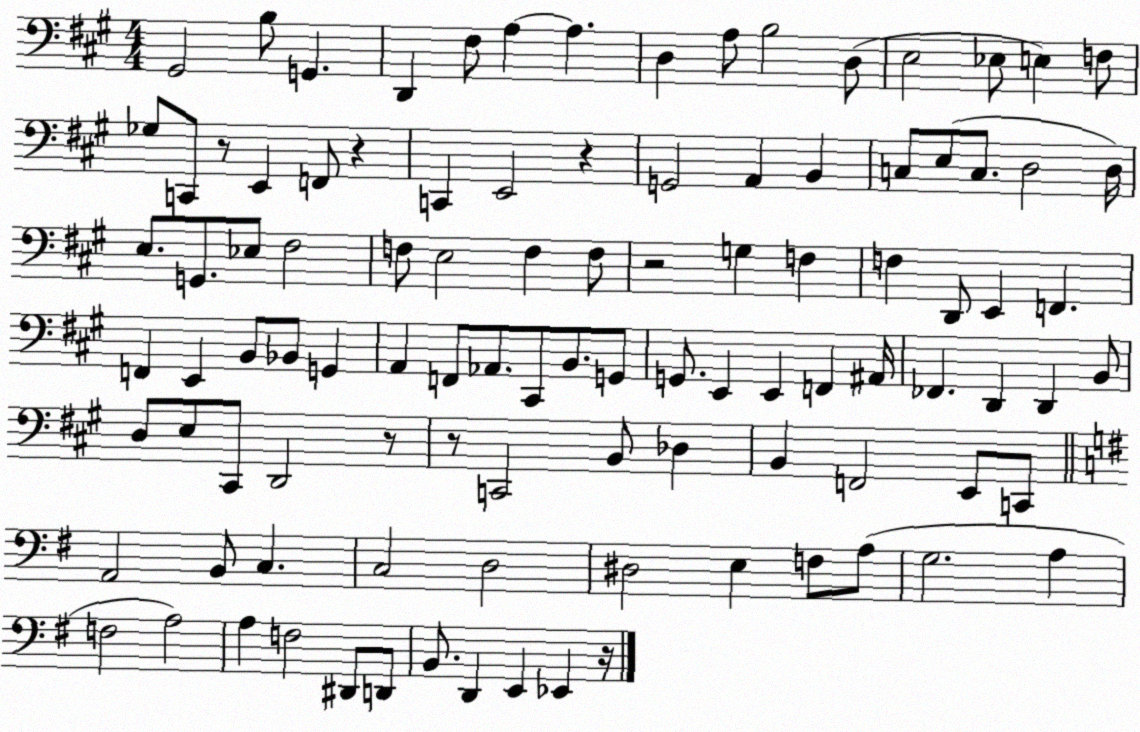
X:1
T:
M:4/4
L:1/8
K:A clef=bass
G,,4 B, =G,,3 | D,,2 F, A,2- A,3 | D,2 A, B,4 (D, | E,4 _E, =E,2) =F, |
_G, =C,, z E,,2 =F,, z2 | =C,,2 E,,4 z2 | =G,,4 A,,2 B,,2 | =C, (E, =C,3/2 D,4 D,/2) |
E,3/2 =G,,3/2 _E, F,4 | =F, E,4 =F,2 =F, | z4 =G,2 =F,2 | =F,2 D,, E,,2 =F,,3 |
=F,,2 E,,2 B,, _B,, =G,,2 | A,,2 =F,, _A,,3/2 C,, B,,3/2 =G,, | =G,,3/2 E,,2 E,,2 =F,,2 ^A,,/2 | _F,,3 D,,2 D,,2 B,, |
D, E, C,, D,,4 z | z =C,,4 B,, _D,2 | B,,2 =F,,4 E,, =C,, ||
K:G clef=bass
A,,4 B,, C,3 | C,4 D,4 | ^D,4 E,2 =F, (A, | G,6 A,2 |
=F,4 A,4) | A,2 =F,4 ^D,, =D,, | B,,3/2 D,,2 E,,2 _E,,2 z/2 |]